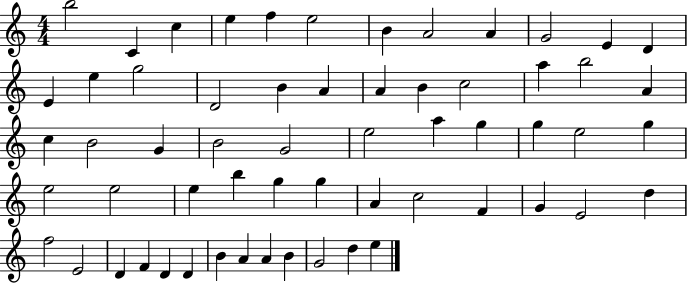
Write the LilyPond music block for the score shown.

{
  \clef treble
  \numericTimeSignature
  \time 4/4
  \key c \major
  b''2 c'4 c''4 | e''4 f''4 e''2 | b'4 a'2 a'4 | g'2 e'4 d'4 | \break e'4 e''4 g''2 | d'2 b'4 a'4 | a'4 b'4 c''2 | a''4 b''2 a'4 | \break c''4 b'2 g'4 | b'2 g'2 | e''2 a''4 g''4 | g''4 e''2 g''4 | \break e''2 e''2 | e''4 b''4 g''4 g''4 | a'4 c''2 f'4 | g'4 e'2 d''4 | \break f''2 e'2 | d'4 f'4 d'4 d'4 | b'4 a'4 a'4 b'4 | g'2 d''4 e''4 | \break \bar "|."
}